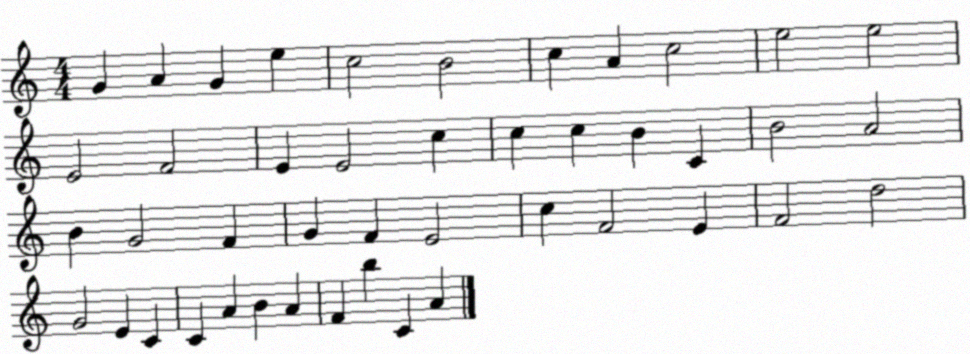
X:1
T:
M:4/4
L:1/8
K:C
G2 A2 G2 e2 | c4 B4 | c2 A2 c4 | e4 e4 |
E4 F4 | E2 E4 c2 | c2 c2 B2 C2 | B4 A4 |
B2 G4 F2 | G2 F2 E4 | c2 F4 E2 | F4 d4 |
G4 E2 C2 | C2 A2 B2 A2 | F2 b2 C2 A2 |]